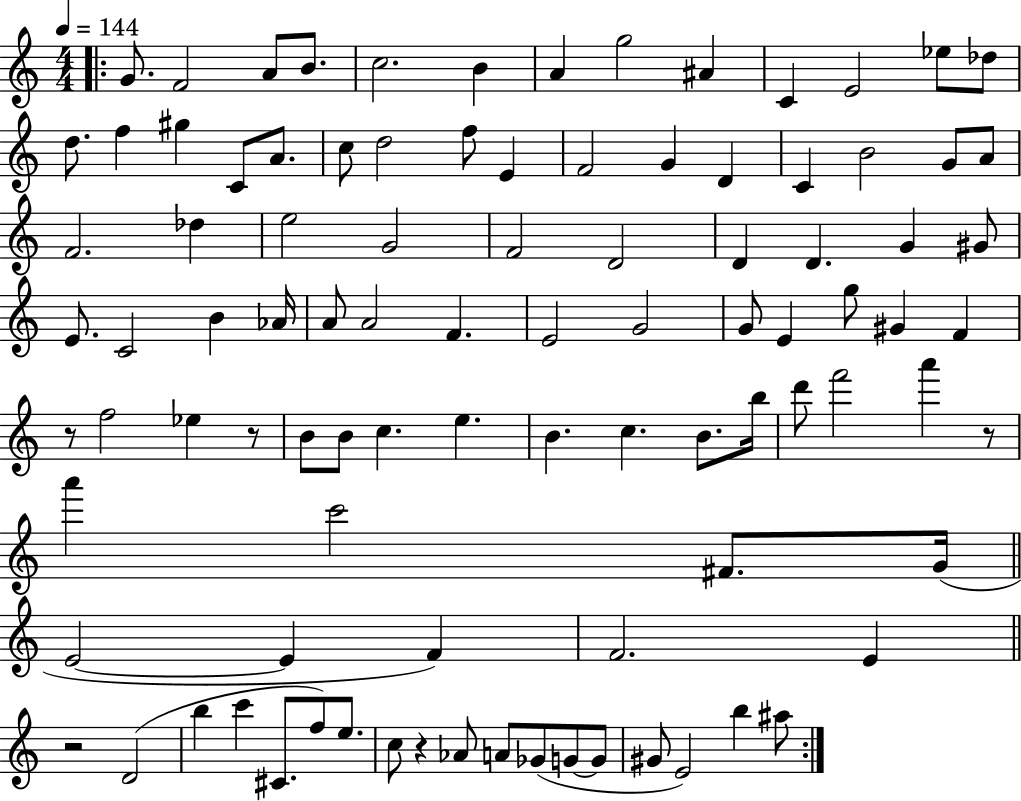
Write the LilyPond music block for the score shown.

{
  \clef treble
  \numericTimeSignature
  \time 4/4
  \key c \major
  \tempo 4 = 144
  \repeat volta 2 { \bar ".|:" g'8. f'2 a'8 b'8. | c''2. b'4 | a'4 g''2 ais'4 | c'4 e'2 ees''8 des''8 | \break d''8. f''4 gis''4 c'8 a'8. | c''8 d''2 f''8 e'4 | f'2 g'4 d'4 | c'4 b'2 g'8 a'8 | \break f'2. des''4 | e''2 g'2 | f'2 d'2 | d'4 d'4. g'4 gis'8 | \break e'8. c'2 b'4 aes'16 | a'8 a'2 f'4. | e'2 g'2 | g'8 e'4 g''8 gis'4 f'4 | \break r8 f''2 ees''4 r8 | b'8 b'8 c''4. e''4. | b'4. c''4. b'8. b''16 | d'''8 f'''2 a'''4 r8 | \break a'''4 c'''2 fis'8. g'16( | \bar "||" \break \key c \major e'2~ e'4 f'4) | f'2. e'4 | \bar "||" \break \key c \major r2 d'2( | b''4 c'''4 cis'8. f''8) e''8. | c''8 r4 aes'8 a'8 ges'8( g'8~ g'8 | gis'8 e'2) b''4 ais''8 | \break }
}